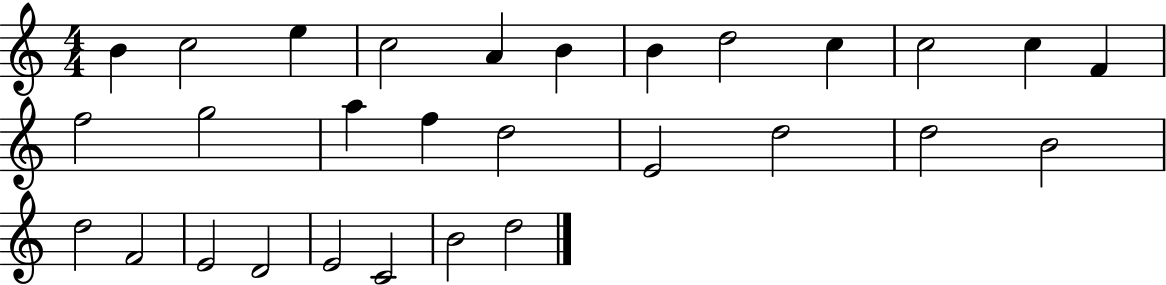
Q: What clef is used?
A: treble